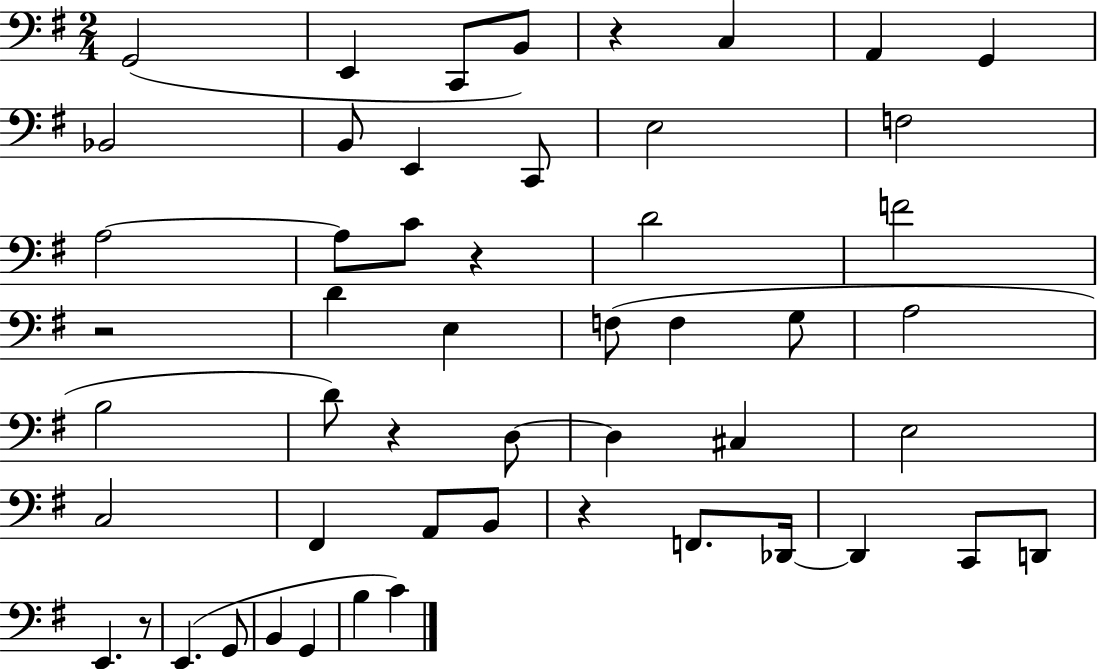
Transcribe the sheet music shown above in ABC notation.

X:1
T:
M:2/4
L:1/8
K:G clef=bass
(G,,4 | E,,2 C,, B,,) | z2 C,2 | A,,2 G,,2 |
_B,,4 | B,, E,,2 C,, | E,4 | =F,4 |
A,4- | A, C z2 | D4 | =F4 |
z4 | D2 E,2 | (=F, =F,2 G, | A,4 |
B,4 | D) z2 D,- | D,2 ^C,2 | E,4 |
C,4 | F,,2 A,, B,, | z2 =F,,3/2 _D,,/2- | _D,,2 C,, =D,, |
E,,3 z | (E,,3 G,, | B,,2 G,,2 | B,2 C2) |]